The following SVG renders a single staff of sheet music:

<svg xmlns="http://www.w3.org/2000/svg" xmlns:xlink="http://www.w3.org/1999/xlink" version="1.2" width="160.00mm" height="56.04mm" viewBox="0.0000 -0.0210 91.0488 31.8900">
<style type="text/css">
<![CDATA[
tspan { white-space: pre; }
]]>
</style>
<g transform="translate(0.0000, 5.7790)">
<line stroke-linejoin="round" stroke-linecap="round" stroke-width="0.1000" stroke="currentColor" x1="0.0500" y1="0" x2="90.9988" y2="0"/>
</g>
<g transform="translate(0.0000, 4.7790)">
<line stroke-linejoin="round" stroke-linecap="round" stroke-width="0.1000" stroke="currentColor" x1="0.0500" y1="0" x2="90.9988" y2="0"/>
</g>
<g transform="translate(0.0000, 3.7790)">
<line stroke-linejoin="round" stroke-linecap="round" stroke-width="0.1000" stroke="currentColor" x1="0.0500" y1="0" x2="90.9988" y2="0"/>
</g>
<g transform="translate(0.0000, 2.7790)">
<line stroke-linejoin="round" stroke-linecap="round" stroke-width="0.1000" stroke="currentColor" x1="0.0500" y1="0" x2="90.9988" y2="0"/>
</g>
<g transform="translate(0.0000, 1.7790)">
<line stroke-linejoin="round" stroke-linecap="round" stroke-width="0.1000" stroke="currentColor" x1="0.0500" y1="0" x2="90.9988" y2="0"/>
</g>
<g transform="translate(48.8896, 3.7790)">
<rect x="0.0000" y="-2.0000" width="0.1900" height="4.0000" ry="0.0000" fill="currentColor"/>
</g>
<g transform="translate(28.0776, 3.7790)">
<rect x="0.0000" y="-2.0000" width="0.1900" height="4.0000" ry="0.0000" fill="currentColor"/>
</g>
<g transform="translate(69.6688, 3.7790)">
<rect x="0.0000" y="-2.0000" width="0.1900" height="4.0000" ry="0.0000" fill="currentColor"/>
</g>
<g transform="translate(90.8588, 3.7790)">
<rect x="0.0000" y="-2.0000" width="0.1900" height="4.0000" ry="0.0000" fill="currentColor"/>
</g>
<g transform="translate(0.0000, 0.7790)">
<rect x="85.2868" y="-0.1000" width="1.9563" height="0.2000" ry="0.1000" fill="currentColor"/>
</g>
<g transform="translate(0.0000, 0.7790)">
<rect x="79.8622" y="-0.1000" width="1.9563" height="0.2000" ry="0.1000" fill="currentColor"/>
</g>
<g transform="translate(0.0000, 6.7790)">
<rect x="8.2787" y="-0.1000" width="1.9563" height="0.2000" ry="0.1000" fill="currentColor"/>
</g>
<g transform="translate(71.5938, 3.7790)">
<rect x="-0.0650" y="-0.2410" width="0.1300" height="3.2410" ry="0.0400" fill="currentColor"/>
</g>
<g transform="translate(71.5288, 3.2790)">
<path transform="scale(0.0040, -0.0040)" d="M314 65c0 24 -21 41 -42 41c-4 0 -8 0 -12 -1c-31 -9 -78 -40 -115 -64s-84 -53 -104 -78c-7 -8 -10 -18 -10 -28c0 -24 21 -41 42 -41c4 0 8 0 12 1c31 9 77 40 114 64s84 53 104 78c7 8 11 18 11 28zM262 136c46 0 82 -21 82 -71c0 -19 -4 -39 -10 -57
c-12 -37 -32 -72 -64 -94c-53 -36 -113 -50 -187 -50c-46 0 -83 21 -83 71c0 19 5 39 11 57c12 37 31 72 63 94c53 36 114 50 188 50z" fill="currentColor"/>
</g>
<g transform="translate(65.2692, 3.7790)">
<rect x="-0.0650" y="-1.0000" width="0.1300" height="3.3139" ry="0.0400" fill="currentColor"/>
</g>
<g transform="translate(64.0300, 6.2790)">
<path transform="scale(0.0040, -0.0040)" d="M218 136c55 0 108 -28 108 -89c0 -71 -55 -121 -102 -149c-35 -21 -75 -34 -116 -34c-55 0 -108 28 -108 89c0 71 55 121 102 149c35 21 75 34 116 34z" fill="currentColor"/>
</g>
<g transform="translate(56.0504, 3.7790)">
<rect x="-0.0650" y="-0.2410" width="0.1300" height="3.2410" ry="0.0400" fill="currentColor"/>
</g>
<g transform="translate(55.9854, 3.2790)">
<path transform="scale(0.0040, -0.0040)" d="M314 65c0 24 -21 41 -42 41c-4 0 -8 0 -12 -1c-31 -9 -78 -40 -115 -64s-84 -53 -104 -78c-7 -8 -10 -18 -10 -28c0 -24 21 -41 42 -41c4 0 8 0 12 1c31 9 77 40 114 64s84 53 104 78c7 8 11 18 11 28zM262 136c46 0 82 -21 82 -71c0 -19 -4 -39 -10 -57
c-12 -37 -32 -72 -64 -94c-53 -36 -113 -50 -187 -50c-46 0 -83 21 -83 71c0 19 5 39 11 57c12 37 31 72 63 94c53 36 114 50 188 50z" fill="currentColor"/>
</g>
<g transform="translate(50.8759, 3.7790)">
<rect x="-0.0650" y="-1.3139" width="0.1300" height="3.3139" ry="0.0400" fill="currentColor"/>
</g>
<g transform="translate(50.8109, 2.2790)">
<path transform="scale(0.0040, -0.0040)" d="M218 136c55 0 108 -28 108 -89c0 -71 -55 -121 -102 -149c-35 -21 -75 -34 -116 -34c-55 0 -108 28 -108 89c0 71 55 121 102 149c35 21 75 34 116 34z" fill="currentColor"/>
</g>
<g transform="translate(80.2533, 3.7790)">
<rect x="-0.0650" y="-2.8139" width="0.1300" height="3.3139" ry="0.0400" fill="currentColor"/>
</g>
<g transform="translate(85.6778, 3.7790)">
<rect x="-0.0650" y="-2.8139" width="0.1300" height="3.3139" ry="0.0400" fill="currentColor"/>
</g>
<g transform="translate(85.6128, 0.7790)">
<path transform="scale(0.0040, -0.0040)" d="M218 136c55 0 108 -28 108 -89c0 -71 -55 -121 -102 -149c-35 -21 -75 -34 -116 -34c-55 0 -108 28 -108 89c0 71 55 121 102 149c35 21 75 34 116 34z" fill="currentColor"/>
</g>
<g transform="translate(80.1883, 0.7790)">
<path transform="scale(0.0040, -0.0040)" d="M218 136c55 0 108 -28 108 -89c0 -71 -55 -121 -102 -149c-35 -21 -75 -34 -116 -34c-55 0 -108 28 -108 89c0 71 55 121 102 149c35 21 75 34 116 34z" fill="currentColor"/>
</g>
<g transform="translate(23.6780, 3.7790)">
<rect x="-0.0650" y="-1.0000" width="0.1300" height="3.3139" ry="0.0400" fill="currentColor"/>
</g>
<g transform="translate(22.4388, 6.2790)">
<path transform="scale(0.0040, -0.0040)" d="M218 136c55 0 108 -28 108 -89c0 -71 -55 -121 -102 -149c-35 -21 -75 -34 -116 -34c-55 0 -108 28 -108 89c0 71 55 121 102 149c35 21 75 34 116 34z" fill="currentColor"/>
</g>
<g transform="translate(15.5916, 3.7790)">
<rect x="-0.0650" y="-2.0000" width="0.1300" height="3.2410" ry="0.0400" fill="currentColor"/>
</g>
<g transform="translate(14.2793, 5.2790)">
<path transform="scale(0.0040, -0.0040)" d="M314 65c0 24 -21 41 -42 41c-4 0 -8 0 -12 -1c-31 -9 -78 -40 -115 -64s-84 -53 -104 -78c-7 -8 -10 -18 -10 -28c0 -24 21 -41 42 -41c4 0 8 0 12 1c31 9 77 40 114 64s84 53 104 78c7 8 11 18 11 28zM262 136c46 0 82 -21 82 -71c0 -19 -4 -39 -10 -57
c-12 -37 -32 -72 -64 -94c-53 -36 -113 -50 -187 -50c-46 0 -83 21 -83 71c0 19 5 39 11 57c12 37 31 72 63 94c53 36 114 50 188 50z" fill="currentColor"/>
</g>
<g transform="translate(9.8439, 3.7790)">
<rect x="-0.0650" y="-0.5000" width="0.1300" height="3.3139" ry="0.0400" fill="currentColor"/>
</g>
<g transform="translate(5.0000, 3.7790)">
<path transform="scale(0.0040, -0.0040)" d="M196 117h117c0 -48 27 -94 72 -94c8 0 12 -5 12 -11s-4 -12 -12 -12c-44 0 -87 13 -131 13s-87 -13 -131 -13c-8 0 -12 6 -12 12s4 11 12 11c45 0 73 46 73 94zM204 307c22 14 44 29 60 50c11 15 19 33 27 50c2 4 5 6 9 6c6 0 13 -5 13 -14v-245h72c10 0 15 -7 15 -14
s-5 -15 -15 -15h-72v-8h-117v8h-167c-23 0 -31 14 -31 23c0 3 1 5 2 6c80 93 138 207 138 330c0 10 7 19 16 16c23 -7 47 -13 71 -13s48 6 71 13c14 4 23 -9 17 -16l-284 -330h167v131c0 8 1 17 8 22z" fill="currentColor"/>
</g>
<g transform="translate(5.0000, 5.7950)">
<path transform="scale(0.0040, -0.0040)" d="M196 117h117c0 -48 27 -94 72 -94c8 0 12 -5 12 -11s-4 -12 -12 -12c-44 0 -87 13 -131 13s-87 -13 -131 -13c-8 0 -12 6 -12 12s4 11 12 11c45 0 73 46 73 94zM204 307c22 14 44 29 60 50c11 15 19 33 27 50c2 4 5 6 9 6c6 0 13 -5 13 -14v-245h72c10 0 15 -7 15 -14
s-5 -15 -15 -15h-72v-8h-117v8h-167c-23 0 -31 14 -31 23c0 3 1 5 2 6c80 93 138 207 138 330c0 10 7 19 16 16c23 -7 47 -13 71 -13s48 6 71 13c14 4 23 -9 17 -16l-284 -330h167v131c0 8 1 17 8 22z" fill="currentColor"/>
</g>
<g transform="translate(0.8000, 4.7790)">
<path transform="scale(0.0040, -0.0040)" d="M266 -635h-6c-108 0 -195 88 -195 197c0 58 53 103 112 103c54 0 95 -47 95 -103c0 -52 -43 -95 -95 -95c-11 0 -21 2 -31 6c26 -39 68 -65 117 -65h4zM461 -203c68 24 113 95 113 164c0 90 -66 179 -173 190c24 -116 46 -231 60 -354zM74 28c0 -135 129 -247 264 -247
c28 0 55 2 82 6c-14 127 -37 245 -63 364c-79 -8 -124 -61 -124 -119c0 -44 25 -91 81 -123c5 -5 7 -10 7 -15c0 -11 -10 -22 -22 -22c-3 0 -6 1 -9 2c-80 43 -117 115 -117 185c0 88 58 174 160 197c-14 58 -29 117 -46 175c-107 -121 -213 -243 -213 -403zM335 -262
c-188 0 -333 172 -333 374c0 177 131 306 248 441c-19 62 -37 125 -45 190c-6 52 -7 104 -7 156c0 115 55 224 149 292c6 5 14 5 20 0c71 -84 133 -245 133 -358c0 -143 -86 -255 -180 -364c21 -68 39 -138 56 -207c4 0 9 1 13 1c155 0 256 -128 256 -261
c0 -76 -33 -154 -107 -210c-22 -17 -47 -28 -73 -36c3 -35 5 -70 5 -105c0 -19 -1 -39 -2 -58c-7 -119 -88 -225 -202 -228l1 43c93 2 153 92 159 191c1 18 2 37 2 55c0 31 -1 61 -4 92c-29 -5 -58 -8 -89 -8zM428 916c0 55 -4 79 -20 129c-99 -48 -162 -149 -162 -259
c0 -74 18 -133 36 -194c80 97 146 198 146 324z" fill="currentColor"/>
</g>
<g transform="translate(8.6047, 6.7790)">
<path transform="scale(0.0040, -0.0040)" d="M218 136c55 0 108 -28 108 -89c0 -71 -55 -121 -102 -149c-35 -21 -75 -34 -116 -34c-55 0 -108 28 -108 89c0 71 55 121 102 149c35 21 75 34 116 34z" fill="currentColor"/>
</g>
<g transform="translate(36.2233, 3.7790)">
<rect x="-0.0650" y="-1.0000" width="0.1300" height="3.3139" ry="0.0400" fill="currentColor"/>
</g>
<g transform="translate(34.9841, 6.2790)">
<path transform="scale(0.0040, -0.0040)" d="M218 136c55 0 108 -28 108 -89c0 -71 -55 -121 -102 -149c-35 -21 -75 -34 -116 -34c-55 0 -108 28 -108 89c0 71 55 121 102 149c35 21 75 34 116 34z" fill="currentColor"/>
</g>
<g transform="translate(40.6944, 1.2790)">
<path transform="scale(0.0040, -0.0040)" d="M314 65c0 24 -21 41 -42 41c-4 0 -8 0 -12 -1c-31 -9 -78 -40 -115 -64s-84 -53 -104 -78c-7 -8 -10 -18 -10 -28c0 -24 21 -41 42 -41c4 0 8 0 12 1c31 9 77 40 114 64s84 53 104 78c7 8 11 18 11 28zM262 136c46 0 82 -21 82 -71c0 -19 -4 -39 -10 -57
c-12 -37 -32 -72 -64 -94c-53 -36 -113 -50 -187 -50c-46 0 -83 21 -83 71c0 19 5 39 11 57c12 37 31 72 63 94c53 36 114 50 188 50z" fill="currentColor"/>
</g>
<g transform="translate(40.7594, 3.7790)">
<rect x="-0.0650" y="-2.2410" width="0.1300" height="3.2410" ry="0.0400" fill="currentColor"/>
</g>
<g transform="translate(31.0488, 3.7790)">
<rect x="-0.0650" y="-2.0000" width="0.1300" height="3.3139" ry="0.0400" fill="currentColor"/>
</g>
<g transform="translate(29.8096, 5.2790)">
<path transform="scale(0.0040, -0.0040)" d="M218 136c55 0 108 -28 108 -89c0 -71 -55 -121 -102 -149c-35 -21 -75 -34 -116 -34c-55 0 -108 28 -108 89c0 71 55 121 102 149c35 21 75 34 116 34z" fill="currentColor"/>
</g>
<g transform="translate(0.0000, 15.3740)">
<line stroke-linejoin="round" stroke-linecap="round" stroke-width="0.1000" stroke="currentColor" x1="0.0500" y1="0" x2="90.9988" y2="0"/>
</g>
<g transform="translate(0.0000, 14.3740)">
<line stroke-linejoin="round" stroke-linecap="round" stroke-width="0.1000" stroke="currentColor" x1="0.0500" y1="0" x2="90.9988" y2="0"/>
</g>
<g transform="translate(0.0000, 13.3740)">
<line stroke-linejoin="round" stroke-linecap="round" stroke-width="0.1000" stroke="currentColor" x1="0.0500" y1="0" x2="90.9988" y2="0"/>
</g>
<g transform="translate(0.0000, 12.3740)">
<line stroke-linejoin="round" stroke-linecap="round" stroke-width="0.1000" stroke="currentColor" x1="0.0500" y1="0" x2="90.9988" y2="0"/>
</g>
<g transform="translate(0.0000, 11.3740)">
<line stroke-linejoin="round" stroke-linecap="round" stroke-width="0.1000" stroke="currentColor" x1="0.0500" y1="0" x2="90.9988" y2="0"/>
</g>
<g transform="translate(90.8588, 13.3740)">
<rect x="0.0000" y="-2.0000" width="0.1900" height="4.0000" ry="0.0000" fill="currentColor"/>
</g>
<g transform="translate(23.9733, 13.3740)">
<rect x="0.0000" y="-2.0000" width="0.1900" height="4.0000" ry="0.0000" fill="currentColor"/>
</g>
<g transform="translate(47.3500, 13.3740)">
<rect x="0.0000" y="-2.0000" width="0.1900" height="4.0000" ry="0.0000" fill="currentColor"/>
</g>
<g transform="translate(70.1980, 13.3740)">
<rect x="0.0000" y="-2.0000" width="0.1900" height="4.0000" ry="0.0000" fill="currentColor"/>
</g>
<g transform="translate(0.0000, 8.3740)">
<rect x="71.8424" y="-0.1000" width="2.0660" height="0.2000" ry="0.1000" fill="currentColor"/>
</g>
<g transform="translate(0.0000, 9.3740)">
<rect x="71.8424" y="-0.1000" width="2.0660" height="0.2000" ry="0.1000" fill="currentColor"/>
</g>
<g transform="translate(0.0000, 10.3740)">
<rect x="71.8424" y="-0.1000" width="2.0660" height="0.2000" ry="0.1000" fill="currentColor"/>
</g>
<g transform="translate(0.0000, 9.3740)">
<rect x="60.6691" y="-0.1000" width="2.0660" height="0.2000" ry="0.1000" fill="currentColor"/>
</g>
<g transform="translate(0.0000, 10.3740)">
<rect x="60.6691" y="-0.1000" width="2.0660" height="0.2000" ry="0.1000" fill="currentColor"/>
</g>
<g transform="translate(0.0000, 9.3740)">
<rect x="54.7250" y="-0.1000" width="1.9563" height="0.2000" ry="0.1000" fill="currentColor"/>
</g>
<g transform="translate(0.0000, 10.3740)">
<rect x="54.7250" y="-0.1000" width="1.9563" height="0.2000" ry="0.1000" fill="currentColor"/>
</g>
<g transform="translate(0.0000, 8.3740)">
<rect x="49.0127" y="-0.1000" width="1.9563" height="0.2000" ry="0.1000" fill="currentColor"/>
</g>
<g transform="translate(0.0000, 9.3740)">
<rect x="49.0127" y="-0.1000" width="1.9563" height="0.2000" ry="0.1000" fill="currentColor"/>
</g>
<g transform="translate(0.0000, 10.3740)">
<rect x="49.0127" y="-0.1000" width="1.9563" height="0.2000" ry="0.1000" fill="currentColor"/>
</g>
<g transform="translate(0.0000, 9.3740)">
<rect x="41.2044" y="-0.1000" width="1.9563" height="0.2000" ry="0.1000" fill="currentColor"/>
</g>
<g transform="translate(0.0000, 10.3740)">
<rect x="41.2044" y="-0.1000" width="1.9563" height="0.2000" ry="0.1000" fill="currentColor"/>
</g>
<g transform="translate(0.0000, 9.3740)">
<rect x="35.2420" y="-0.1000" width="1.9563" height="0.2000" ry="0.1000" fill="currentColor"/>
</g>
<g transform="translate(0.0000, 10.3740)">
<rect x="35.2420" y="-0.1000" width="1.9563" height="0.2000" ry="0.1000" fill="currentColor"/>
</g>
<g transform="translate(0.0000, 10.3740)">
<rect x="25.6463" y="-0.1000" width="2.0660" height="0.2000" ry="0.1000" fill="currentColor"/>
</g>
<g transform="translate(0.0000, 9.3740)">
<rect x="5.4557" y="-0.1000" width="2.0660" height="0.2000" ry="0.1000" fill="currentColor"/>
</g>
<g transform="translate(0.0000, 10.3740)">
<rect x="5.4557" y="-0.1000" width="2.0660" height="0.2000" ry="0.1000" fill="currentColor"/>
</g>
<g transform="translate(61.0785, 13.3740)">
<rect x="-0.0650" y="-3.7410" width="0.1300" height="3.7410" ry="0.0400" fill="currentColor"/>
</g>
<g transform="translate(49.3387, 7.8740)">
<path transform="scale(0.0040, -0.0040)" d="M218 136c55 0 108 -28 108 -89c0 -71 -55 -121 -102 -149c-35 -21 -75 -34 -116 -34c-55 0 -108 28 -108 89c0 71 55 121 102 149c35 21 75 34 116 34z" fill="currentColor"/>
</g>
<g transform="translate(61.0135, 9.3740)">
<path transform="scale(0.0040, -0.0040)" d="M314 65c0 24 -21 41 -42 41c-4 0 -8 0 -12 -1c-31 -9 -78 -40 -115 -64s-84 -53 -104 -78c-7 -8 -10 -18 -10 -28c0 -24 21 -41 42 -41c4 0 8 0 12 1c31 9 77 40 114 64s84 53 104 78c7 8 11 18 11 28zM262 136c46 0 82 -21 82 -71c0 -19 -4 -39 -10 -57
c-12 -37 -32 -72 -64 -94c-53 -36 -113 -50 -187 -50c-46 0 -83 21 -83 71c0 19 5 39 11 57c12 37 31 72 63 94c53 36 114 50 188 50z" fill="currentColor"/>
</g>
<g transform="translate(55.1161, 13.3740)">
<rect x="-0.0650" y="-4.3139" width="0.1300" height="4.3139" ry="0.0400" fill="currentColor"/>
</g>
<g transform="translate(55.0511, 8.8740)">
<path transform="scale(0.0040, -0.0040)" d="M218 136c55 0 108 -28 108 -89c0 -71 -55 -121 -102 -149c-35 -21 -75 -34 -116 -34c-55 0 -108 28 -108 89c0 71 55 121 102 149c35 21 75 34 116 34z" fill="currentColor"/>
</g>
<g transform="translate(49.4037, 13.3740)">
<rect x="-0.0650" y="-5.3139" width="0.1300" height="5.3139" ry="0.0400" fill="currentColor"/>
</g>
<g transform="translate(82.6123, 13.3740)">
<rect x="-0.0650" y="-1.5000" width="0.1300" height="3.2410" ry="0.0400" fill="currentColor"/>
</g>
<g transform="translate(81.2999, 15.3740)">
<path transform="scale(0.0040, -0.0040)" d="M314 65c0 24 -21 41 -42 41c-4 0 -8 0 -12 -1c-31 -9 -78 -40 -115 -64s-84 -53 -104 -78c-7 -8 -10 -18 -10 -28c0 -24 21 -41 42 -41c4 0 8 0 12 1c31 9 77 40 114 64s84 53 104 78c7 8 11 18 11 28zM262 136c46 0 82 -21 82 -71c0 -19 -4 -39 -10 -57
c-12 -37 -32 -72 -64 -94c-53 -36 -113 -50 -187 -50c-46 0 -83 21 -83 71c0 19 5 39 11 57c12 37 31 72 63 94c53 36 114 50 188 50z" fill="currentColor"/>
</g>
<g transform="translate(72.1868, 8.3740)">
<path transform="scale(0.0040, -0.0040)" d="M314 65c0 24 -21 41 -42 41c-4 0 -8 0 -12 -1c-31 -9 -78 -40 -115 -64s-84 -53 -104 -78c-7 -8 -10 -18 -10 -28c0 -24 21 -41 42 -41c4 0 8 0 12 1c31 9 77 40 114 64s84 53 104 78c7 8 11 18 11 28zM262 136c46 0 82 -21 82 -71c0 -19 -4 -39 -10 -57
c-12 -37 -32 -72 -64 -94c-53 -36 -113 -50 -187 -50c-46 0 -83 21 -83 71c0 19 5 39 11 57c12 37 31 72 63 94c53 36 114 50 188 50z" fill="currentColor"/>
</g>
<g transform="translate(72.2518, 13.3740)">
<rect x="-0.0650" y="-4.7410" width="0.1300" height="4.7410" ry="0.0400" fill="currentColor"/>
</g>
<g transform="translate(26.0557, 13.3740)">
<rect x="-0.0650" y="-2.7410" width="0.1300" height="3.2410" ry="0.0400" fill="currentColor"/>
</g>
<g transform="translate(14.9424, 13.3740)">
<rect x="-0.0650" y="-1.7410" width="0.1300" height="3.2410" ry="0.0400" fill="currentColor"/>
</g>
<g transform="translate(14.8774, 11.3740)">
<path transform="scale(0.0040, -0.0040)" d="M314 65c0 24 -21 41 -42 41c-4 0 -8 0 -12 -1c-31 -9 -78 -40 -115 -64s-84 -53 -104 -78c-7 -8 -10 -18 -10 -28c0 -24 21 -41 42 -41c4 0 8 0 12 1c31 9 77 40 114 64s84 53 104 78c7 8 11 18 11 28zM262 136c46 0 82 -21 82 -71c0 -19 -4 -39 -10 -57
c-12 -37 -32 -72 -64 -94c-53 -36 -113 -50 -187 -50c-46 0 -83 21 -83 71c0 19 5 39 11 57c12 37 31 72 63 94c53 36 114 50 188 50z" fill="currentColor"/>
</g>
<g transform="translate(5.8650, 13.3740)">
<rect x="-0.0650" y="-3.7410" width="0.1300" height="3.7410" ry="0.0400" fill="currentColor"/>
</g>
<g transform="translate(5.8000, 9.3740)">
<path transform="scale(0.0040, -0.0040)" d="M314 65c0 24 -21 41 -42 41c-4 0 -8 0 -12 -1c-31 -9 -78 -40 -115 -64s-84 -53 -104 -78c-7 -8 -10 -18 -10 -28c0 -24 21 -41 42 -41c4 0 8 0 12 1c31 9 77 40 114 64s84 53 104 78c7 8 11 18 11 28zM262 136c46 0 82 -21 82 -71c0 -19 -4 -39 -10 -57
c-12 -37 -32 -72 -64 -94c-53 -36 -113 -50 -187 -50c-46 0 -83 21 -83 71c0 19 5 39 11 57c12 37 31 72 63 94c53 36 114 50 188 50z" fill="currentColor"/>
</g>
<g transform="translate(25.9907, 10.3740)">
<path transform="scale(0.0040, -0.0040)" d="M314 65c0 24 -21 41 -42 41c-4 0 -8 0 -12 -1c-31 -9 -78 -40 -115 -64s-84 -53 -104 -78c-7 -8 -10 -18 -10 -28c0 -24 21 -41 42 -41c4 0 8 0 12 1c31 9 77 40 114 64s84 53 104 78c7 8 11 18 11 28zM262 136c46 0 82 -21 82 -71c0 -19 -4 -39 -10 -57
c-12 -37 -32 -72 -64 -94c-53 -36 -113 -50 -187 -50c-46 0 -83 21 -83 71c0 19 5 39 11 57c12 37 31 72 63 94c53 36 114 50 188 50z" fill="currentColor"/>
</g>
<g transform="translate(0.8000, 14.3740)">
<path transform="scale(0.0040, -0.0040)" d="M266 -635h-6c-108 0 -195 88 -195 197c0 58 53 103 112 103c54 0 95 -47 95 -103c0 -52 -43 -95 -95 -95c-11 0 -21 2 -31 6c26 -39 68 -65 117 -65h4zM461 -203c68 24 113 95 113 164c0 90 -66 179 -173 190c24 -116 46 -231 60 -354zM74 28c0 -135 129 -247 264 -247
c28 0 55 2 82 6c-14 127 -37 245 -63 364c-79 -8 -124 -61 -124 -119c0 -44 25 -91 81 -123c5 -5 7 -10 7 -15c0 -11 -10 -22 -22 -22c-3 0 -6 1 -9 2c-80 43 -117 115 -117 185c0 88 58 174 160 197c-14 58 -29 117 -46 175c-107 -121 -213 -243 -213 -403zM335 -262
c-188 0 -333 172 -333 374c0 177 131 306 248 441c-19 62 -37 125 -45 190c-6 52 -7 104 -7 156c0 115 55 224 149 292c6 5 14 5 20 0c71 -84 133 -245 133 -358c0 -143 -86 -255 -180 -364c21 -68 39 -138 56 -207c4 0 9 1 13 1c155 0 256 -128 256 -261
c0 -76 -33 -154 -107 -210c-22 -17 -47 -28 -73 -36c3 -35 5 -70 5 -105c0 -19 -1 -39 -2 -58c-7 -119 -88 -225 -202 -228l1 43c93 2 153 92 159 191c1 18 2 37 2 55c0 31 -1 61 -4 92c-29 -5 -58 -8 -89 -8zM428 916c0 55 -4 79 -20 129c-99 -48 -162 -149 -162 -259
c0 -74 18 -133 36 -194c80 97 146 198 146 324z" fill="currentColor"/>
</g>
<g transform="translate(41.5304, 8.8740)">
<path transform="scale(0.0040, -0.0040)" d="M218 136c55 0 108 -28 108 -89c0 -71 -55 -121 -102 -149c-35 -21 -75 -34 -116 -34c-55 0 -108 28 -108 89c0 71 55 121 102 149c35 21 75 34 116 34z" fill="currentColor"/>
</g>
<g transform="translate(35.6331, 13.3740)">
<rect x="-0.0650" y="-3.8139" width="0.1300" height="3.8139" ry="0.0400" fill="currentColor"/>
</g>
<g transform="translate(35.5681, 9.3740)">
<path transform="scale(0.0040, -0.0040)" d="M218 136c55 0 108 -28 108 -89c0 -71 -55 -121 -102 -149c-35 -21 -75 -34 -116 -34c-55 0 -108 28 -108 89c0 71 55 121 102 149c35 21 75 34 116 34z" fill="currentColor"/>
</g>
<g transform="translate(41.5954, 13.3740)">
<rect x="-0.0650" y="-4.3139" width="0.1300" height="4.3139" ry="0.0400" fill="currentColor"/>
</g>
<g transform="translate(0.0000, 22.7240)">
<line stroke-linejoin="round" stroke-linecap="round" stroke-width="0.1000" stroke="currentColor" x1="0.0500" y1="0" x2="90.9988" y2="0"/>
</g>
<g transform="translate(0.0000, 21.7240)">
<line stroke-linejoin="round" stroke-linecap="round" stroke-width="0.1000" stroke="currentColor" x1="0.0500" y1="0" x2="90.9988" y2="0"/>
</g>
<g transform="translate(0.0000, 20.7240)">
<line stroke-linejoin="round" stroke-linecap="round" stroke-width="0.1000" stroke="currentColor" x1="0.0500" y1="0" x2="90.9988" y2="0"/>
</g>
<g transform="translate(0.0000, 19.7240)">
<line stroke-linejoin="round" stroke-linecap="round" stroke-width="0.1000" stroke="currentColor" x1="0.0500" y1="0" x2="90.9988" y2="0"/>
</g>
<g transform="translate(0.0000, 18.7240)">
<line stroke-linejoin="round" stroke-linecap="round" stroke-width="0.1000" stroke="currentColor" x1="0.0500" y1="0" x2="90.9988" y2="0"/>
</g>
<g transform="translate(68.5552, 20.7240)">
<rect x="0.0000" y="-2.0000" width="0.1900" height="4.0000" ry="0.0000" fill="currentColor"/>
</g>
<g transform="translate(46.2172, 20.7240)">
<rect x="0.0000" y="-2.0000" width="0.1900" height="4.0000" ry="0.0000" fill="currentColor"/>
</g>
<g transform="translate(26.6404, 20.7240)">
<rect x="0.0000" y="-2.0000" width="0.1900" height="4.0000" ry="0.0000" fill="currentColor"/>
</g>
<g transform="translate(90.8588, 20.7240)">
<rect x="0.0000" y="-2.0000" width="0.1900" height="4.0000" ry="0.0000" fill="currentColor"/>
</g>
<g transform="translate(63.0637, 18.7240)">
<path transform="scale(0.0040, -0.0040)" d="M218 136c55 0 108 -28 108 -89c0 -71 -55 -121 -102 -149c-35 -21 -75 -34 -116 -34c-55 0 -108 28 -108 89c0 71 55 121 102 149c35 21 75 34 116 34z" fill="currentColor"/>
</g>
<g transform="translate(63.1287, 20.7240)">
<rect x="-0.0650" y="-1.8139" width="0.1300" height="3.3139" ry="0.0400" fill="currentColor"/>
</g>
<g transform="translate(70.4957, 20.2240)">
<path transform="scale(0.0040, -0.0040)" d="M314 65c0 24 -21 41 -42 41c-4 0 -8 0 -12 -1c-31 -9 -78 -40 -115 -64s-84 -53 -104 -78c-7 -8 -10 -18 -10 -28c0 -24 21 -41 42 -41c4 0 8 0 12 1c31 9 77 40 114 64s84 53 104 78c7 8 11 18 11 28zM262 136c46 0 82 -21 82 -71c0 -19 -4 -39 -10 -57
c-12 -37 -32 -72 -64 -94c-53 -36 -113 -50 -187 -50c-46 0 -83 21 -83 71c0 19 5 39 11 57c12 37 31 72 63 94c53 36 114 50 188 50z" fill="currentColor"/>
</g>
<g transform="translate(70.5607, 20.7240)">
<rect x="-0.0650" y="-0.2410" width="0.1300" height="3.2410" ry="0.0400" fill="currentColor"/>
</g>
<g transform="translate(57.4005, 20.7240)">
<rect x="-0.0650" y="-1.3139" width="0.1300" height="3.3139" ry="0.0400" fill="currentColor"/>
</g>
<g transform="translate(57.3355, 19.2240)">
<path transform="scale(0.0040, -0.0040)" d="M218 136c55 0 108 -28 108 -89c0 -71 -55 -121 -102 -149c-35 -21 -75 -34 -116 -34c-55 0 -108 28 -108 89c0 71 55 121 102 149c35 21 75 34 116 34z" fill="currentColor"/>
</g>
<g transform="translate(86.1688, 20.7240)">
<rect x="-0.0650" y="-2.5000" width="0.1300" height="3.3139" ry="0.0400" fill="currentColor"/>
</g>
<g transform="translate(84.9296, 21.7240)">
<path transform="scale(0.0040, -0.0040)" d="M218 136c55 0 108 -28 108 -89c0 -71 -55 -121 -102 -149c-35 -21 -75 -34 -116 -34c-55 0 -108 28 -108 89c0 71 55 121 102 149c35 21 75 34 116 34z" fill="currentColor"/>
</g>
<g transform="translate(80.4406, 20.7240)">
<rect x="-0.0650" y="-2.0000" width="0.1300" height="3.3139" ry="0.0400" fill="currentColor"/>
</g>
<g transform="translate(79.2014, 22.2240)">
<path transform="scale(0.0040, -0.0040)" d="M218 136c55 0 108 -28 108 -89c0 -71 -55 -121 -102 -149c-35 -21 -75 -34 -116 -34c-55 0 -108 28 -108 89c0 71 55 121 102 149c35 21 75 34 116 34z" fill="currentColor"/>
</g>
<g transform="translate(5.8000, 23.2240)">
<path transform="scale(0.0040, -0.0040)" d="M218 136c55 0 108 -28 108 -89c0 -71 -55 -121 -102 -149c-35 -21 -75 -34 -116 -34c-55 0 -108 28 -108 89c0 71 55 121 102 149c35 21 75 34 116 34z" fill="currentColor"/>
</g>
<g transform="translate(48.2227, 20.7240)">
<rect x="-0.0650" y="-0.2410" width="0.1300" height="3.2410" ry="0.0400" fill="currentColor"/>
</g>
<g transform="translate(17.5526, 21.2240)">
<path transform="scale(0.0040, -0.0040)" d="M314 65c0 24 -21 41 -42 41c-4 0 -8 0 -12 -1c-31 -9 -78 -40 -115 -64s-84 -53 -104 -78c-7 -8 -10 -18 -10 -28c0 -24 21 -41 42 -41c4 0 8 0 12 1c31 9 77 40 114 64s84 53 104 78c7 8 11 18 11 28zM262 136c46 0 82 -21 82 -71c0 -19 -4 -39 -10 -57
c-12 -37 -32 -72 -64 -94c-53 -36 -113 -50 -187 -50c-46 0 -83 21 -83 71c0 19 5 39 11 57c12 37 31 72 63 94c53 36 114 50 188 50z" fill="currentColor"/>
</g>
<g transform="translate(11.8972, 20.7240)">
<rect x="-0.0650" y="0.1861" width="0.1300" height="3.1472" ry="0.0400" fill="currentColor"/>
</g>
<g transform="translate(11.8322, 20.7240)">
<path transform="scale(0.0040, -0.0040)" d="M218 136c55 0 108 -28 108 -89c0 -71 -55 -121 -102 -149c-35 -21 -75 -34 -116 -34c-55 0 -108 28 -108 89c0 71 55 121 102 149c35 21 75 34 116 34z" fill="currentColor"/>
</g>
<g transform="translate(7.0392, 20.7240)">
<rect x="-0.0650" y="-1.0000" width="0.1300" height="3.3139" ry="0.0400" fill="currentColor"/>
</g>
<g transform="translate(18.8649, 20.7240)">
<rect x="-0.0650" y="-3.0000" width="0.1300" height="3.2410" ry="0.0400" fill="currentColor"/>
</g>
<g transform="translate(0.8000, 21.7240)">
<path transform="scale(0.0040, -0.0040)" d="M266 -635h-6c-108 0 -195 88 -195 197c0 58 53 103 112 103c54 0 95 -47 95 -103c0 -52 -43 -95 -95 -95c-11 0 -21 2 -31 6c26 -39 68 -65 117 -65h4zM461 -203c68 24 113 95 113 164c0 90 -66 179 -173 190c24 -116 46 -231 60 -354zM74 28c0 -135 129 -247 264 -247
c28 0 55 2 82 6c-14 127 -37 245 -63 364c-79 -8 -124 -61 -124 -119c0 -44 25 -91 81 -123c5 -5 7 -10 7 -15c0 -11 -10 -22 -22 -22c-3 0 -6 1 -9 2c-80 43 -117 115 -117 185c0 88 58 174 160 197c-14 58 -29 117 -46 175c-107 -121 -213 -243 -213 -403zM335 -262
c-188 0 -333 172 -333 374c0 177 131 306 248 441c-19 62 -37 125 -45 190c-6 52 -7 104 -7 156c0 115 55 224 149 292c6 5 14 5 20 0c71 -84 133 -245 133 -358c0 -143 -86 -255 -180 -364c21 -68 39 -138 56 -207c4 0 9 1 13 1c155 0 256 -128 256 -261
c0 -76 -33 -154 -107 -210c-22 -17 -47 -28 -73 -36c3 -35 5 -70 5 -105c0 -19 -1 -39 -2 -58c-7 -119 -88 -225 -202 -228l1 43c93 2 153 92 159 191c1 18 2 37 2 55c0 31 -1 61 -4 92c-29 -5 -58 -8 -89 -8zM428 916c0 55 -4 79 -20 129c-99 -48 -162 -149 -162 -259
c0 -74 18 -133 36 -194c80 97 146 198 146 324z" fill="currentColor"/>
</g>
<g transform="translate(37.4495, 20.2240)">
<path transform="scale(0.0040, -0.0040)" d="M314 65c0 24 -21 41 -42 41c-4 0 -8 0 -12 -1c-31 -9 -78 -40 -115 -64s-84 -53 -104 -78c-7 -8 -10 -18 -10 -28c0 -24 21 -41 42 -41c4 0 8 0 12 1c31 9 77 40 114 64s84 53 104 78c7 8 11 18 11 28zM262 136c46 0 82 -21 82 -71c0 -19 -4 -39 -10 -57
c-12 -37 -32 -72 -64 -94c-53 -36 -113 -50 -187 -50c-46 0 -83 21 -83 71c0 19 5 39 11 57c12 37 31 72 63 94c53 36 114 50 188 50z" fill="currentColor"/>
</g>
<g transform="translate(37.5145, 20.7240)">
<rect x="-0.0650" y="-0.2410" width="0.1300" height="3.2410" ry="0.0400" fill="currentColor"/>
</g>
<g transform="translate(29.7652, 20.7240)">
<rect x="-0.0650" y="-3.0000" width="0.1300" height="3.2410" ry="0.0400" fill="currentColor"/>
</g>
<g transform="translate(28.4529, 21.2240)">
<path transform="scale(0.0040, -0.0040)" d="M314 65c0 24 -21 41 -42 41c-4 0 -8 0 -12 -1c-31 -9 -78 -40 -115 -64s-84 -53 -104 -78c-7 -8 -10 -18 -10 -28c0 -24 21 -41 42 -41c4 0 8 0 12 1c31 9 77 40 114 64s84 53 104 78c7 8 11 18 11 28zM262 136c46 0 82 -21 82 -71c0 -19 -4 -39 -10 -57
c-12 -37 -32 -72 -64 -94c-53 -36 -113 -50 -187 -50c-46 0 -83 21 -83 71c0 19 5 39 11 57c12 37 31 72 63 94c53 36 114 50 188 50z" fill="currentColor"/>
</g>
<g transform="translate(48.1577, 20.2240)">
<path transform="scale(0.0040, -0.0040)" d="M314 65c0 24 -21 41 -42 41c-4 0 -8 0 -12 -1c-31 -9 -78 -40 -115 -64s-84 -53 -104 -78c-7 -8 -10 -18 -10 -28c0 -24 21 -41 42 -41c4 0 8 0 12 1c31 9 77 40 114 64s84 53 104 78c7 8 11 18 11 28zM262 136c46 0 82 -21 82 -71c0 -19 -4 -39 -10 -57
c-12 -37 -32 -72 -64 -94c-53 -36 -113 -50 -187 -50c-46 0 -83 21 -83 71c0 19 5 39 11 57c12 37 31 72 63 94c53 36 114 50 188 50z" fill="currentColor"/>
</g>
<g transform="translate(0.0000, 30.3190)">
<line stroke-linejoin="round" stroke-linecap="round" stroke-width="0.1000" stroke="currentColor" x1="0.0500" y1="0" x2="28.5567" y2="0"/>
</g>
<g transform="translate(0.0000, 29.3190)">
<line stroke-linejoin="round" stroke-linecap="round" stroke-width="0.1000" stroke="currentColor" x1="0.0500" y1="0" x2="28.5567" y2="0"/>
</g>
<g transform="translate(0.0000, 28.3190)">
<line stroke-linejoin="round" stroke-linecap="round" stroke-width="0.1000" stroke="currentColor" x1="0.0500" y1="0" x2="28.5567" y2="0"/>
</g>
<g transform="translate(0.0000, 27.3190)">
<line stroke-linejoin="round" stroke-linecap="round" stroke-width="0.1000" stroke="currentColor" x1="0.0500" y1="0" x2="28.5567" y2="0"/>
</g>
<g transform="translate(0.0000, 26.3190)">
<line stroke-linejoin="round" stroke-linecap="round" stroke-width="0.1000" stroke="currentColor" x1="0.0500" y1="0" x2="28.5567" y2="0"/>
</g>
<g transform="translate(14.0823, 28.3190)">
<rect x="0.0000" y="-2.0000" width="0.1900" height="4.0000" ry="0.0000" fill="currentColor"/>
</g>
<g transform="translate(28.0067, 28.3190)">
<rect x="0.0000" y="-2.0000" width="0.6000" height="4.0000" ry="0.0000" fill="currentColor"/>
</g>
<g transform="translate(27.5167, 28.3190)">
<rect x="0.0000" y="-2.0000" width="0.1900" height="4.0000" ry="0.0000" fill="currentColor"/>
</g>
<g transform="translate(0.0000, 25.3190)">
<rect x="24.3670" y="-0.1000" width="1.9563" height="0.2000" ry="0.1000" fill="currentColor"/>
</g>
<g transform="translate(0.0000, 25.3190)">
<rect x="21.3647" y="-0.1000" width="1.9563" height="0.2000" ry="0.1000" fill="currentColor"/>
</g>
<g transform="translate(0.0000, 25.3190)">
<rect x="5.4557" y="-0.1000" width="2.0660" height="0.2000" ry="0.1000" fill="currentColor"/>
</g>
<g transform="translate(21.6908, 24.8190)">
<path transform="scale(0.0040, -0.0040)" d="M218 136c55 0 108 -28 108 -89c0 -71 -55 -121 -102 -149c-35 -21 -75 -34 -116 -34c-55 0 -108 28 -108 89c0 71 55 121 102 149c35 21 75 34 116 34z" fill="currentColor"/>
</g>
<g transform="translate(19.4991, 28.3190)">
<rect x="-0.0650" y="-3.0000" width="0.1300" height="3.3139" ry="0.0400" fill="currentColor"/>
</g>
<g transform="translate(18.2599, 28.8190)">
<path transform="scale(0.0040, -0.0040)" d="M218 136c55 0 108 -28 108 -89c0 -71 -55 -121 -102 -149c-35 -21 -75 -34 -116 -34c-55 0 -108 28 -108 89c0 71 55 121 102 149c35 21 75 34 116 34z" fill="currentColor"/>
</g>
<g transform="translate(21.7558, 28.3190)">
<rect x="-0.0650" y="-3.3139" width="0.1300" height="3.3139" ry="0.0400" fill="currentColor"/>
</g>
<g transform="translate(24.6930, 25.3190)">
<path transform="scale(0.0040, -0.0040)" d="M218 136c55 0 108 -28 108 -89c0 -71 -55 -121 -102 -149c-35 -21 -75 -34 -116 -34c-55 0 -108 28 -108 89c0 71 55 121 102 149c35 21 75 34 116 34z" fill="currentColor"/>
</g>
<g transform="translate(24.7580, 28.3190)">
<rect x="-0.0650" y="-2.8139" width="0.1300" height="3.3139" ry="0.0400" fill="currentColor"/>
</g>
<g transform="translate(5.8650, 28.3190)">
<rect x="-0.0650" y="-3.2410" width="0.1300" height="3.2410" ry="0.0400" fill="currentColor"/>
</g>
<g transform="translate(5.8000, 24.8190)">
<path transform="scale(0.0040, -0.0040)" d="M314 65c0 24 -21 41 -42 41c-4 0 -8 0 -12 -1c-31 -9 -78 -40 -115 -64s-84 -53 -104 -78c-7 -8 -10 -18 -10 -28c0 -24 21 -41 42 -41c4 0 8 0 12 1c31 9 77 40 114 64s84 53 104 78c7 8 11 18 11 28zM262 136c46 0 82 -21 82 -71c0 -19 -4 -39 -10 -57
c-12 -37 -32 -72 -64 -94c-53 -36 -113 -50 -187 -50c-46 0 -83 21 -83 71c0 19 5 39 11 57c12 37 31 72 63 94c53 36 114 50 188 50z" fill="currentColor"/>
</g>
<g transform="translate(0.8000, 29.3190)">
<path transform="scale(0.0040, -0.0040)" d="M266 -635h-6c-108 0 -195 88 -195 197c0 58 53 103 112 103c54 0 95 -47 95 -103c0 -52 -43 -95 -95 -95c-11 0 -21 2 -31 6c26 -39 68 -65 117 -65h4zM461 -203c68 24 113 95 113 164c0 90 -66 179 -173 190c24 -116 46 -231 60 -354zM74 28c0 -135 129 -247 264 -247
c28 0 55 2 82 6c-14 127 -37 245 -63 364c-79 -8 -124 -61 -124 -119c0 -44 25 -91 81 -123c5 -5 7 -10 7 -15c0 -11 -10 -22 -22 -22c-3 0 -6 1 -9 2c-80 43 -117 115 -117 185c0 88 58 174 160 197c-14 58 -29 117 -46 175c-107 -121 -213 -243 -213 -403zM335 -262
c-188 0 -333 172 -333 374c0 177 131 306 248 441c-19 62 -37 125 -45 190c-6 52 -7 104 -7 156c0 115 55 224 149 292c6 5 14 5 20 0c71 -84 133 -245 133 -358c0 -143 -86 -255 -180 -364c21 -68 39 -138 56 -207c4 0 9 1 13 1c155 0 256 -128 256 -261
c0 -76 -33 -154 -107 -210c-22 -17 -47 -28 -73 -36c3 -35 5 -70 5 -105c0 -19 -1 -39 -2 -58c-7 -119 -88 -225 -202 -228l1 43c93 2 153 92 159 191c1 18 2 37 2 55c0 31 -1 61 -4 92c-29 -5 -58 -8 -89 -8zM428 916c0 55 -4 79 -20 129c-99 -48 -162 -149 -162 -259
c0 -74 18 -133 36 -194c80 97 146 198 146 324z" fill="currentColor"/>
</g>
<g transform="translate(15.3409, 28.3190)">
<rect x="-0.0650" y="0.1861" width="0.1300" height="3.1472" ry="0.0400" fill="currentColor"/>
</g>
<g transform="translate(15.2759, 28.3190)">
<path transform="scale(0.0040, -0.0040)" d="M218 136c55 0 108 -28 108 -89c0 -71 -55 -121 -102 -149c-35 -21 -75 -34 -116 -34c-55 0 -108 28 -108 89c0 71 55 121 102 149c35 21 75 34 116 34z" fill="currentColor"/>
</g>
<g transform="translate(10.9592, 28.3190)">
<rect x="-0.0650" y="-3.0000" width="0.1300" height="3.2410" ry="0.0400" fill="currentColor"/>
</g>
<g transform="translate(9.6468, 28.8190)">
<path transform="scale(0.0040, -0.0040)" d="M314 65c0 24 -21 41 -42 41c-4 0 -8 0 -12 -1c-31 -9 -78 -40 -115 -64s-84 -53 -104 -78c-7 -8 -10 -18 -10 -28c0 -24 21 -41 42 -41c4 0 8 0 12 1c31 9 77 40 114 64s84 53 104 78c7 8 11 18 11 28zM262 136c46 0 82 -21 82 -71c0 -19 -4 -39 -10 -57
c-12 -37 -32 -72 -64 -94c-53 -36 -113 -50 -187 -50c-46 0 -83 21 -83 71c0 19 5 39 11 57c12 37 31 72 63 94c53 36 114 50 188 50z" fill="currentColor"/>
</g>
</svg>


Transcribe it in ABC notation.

X:1
T:
M:4/4
L:1/8
K:C
C2 F4 D2 | F2 D2 g4 | e2 c4 D2 | c4 a2 a2 |
c'4 f4 | a4 c'2 d'2 | f'2 d'2 c'4 | e'4 E4 |
D2 B2 A4 | A4 c4 | c4 e2 f2 | c4 F2 G2 |
b4 A4 | B2 A2 b2 a2 |]